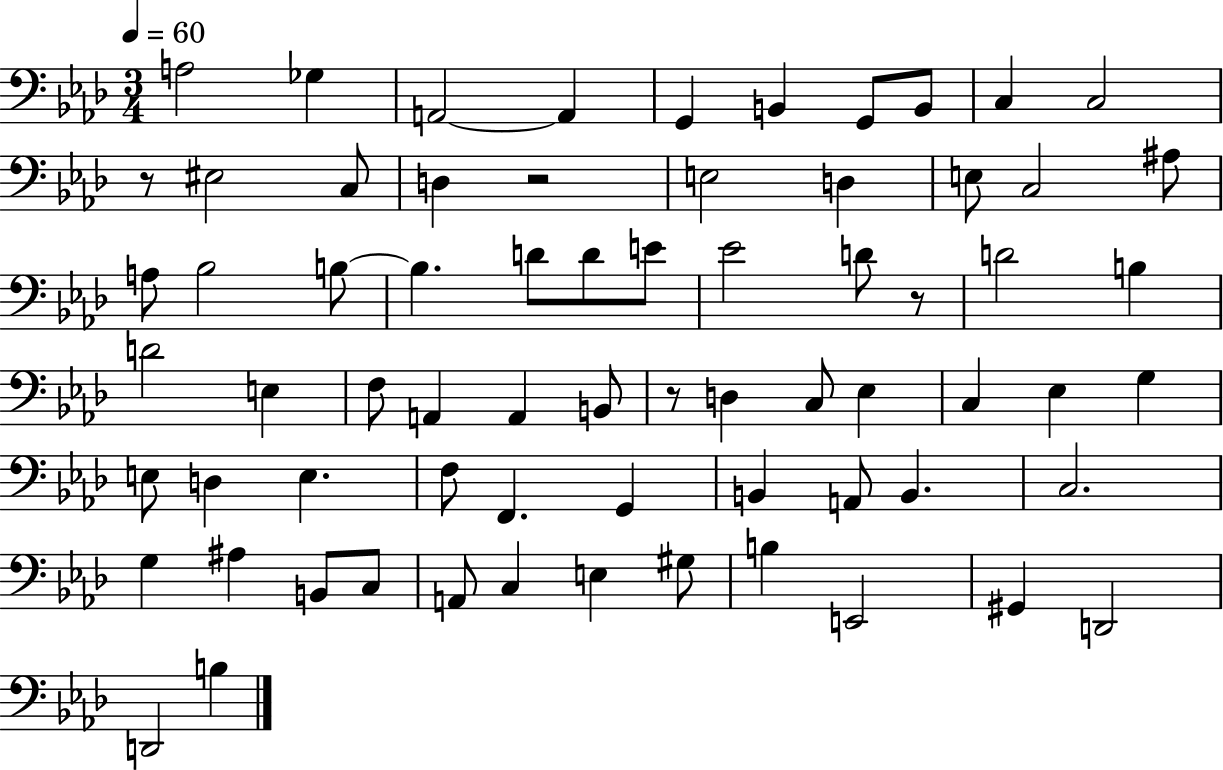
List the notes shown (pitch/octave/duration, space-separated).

A3/h Gb3/q A2/h A2/q G2/q B2/q G2/e B2/e C3/q C3/h R/e E#3/h C3/e D3/q R/h E3/h D3/q E3/e C3/h A#3/e A3/e Bb3/h B3/e B3/q. D4/e D4/e E4/e Eb4/h D4/e R/e D4/h B3/q D4/h E3/q F3/e A2/q A2/q B2/e R/e D3/q C3/e Eb3/q C3/q Eb3/q G3/q E3/e D3/q E3/q. F3/e F2/q. G2/q B2/q A2/e B2/q. C3/h. G3/q A#3/q B2/e C3/e A2/e C3/q E3/q G#3/e B3/q E2/h G#2/q D2/h D2/h B3/q